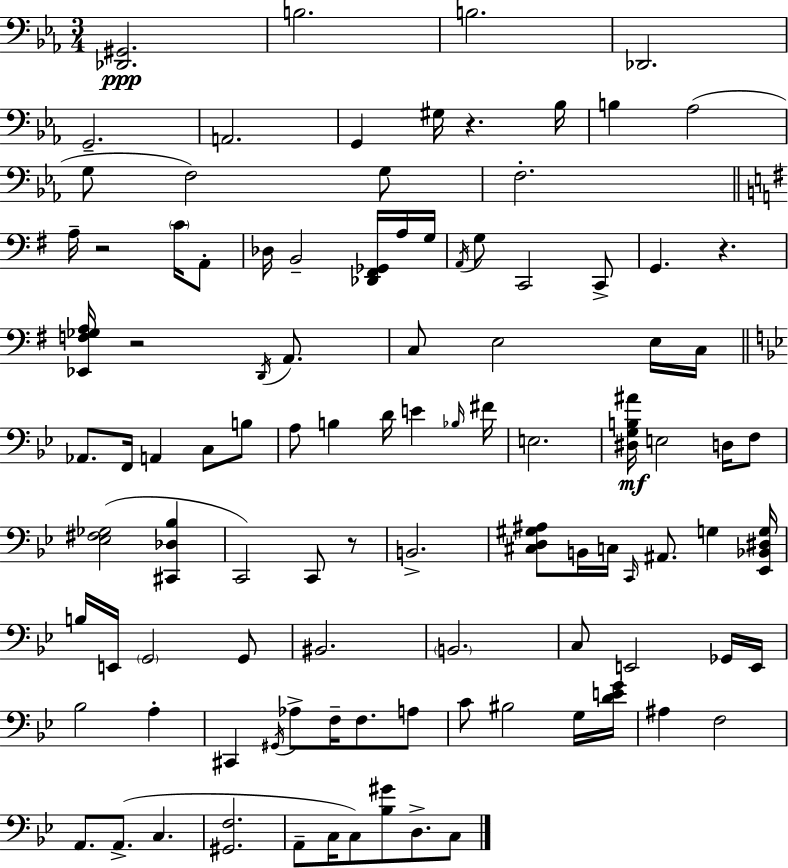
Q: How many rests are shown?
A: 5